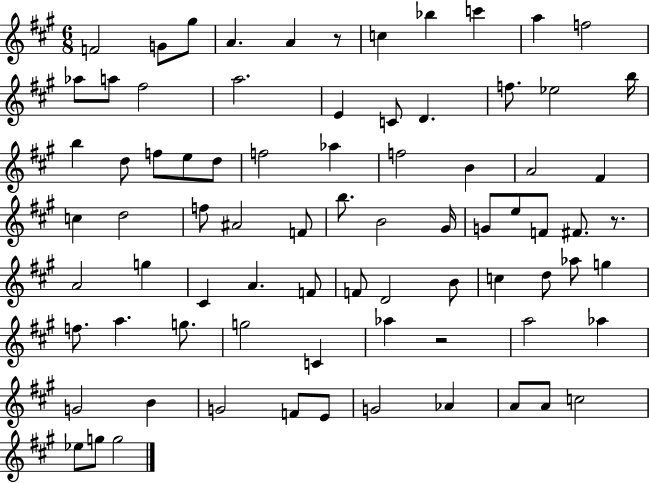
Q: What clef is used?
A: treble